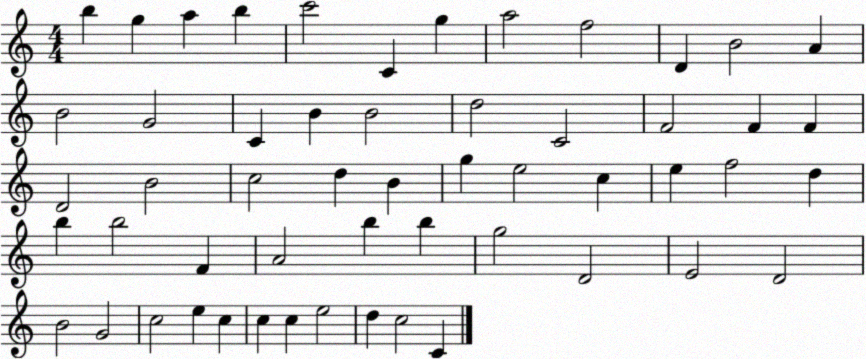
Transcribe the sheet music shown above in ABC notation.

X:1
T:
M:4/4
L:1/8
K:C
b2 g2 a2 b2 | c'4 C2 g2 | a4 f4 | D2 B4 A2 |
B4 G4 | C2 B2 B4 | d4 C4 | F4 F2 F2 |
D4 B4 | c4 d2 B2 | g2 e4 c2 | e2 f4 d2 |
b2 b4 F2 | A4 b2 b2 | g4 D4 | E4 D4 |
B4 G4 | c4 e2 c2 | c2 c2 e4 | d2 c4 C2 |]